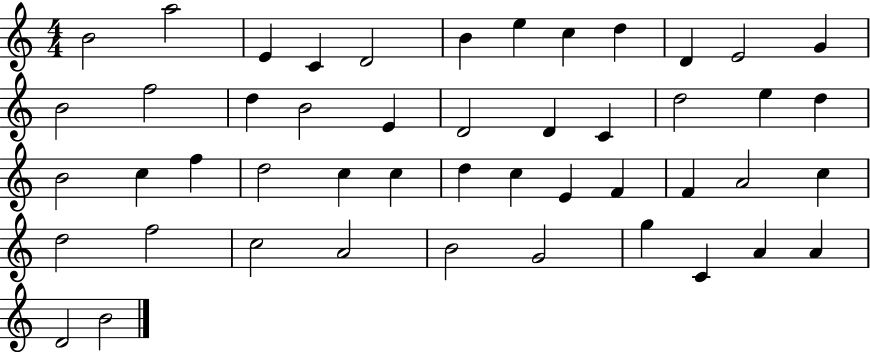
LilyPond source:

{
  \clef treble
  \numericTimeSignature
  \time 4/4
  \key c \major
  b'2 a''2 | e'4 c'4 d'2 | b'4 e''4 c''4 d''4 | d'4 e'2 g'4 | \break b'2 f''2 | d''4 b'2 e'4 | d'2 d'4 c'4 | d''2 e''4 d''4 | \break b'2 c''4 f''4 | d''2 c''4 c''4 | d''4 c''4 e'4 f'4 | f'4 a'2 c''4 | \break d''2 f''2 | c''2 a'2 | b'2 g'2 | g''4 c'4 a'4 a'4 | \break d'2 b'2 | \bar "|."
}